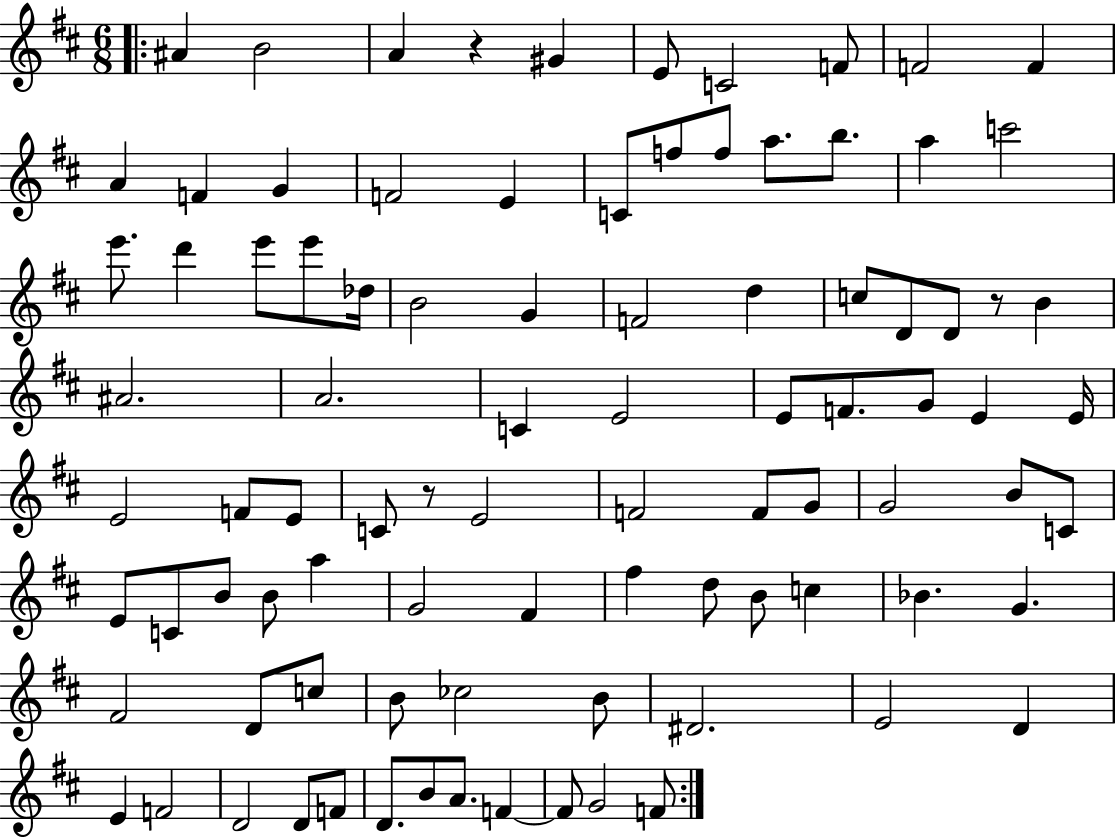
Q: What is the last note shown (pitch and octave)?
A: F4